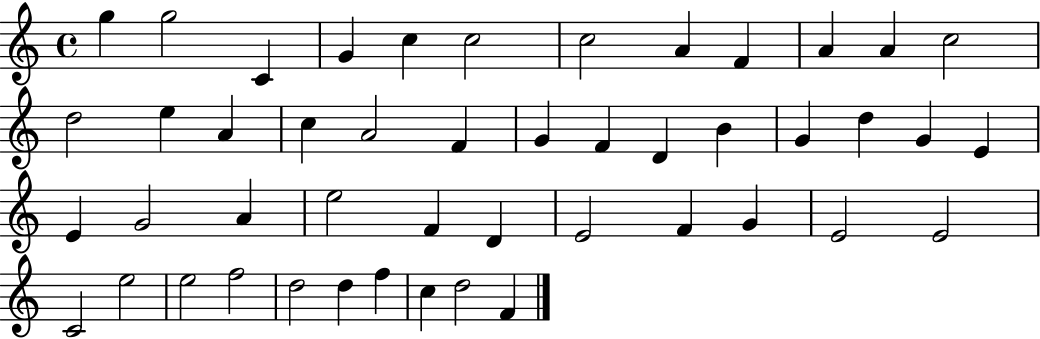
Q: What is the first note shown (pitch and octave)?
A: G5